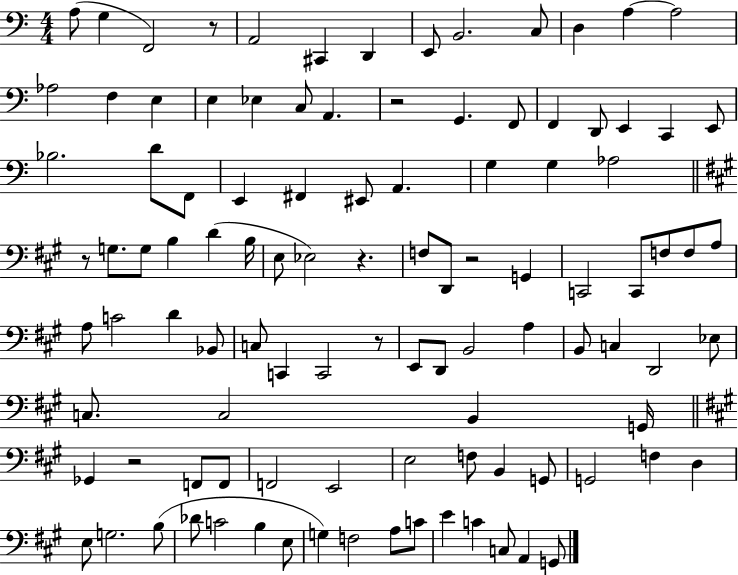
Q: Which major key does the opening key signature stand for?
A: C major